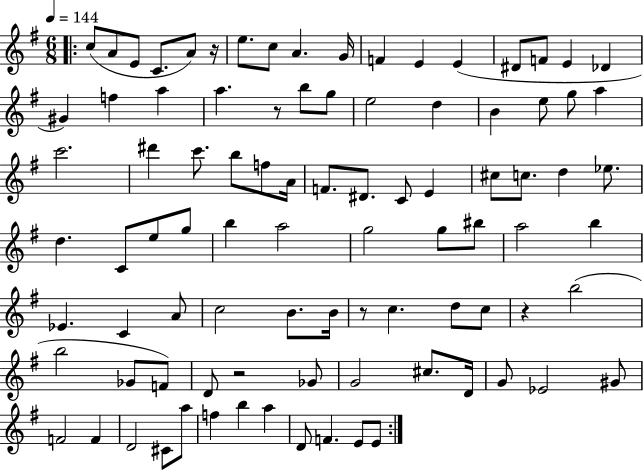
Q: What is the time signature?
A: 6/8